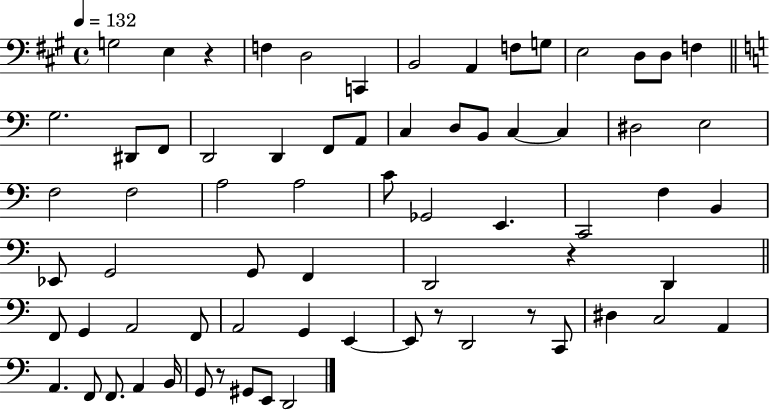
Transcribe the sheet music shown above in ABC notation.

X:1
T:
M:C
L:1/8
Q:1/4=132
K:A clef=bass
=G,4 E,2 z2 | =F,2 D,4 =C,,2 | B,,4 A,,2 =F, =G, | E,4 D, D, =F,2 ||
K:Am clef=bass
G,6 ^D,, F,, | D,,4 D,,2 F,, A,, | C,2 D, B,, C,2- C,2 | ^D,4 E,4 |
F,4 F,4 | A,4 A,4 | C _G,,4 E,,3 | C,,4 F,2 B,,2 |
_E,, G,,4 G,, F,,2 | D,,4 z2 D,,2 ||
K:C clef=bass
F,, G,,2 A,,4 F,, | A,,4 G,,2 E,,2- | E,, z D,,4 z C,, | ^D,2 C,4 A,,2 |
A,,3 F,, F,,3/2 A,,2 B,,/2 | G,, z ^G,, E,, D,,4 |]